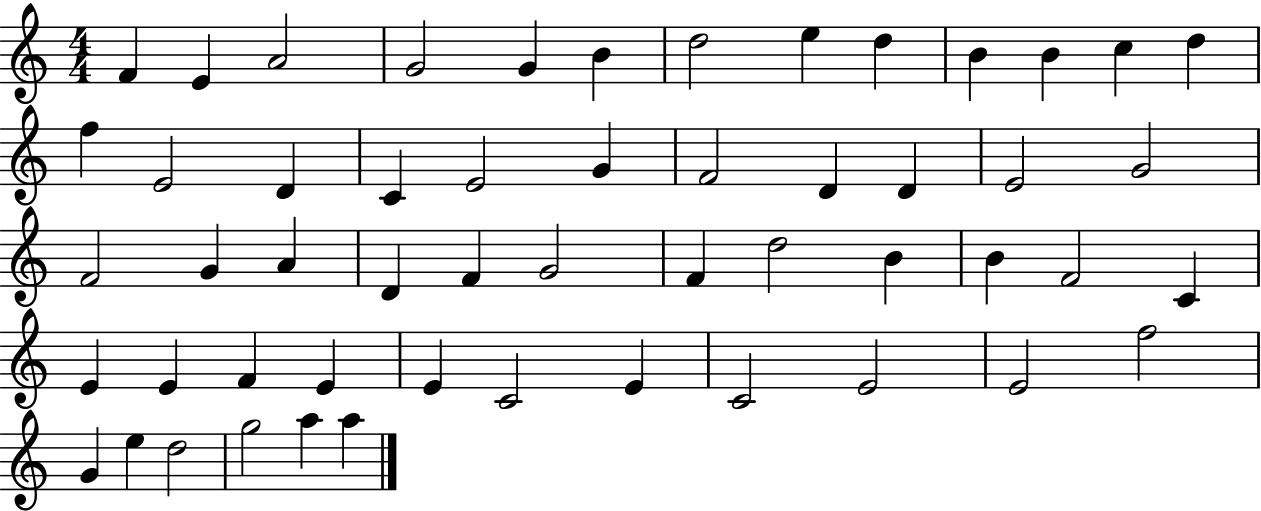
F4/q E4/q A4/h G4/h G4/q B4/q D5/h E5/q D5/q B4/q B4/q C5/q D5/q F5/q E4/h D4/q C4/q E4/h G4/q F4/h D4/q D4/q E4/h G4/h F4/h G4/q A4/q D4/q F4/q G4/h F4/q D5/h B4/q B4/q F4/h C4/q E4/q E4/q F4/q E4/q E4/q C4/h E4/q C4/h E4/h E4/h F5/h G4/q E5/q D5/h G5/h A5/q A5/q